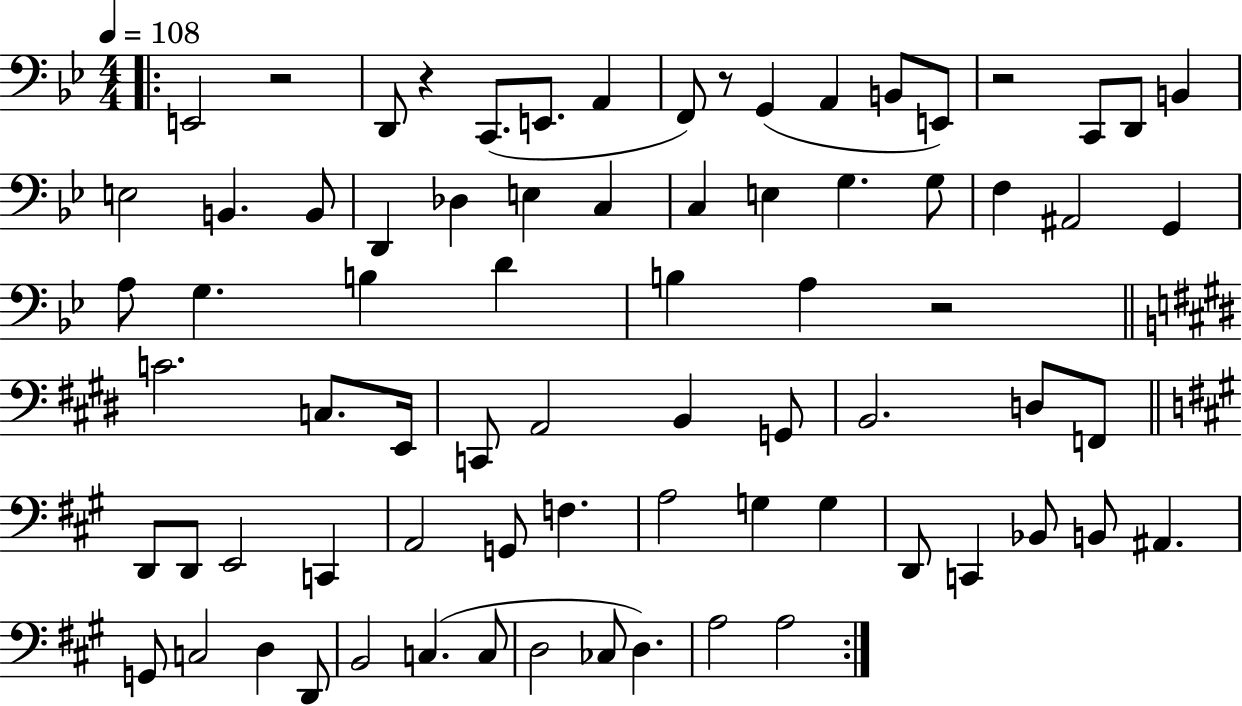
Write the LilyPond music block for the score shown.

{
  \clef bass
  \numericTimeSignature
  \time 4/4
  \key bes \major
  \tempo 4 = 108
  \repeat volta 2 { \bar ".|:" e,2 r2 | d,8 r4 c,8.( e,8. a,4 | f,8) r8 g,4( a,4 b,8 e,8) | r2 c,8 d,8 b,4 | \break e2 b,4. b,8 | d,4 des4 e4 c4 | c4 e4 g4. g8 | f4 ais,2 g,4 | \break a8 g4. b4 d'4 | b4 a4 r2 | \bar "||" \break \key e \major c'2. c8. e,16 | c,8 a,2 b,4 g,8 | b,2. d8 f,8 | \bar "||" \break \key a \major d,8 d,8 e,2 c,4 | a,2 g,8 f4. | a2 g4 g4 | d,8 c,4 bes,8 b,8 ais,4. | \break g,8 c2 d4 d,8 | b,2 c4.( c8 | d2 ces8 d4.) | a2 a2 | \break }
}